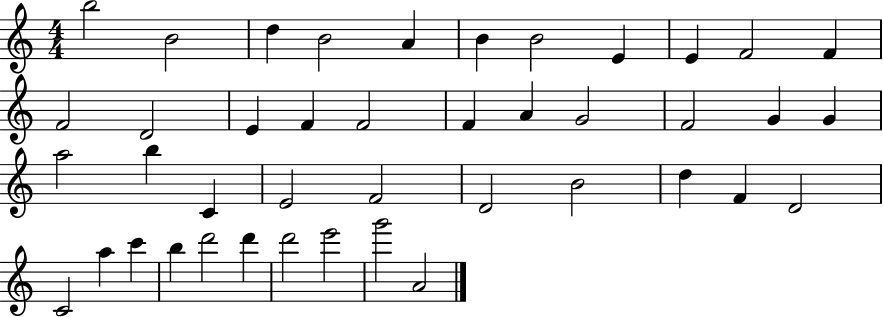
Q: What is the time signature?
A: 4/4